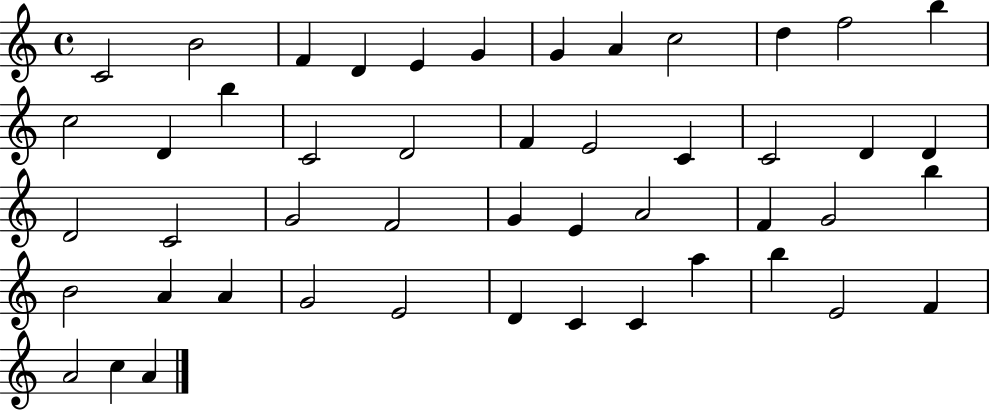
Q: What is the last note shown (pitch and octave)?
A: A4